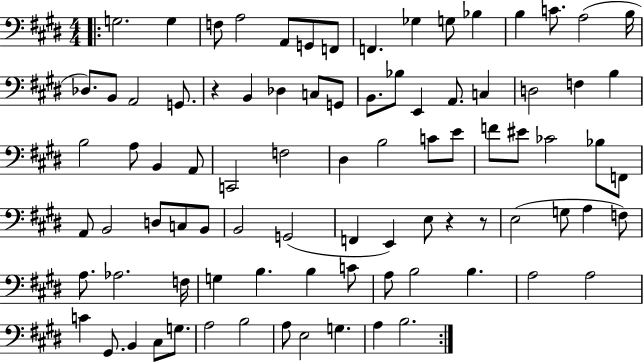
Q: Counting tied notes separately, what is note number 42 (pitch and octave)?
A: F4